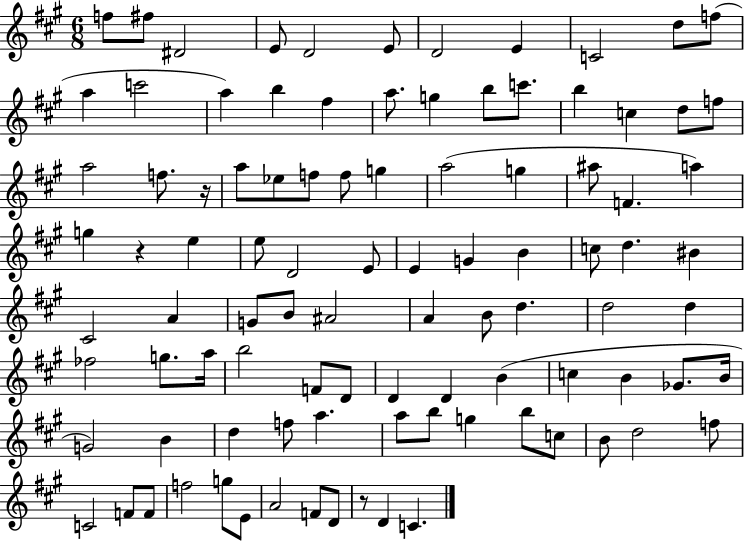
F5/e F#5/e D#4/h E4/e D4/h E4/e D4/h E4/q C4/h D5/e F5/e A5/q C6/h A5/q B5/q F#5/q A5/e. G5/q B5/e C6/e. B5/q C5/q D5/e F5/e A5/h F5/e. R/s A5/e Eb5/e F5/e F5/e G5/q A5/h G5/q A#5/e F4/q. A5/q G5/q R/q E5/q E5/e D4/h E4/e E4/q G4/q B4/q C5/e D5/q. B#4/q C#4/h A4/q G4/e B4/e A#4/h A4/q B4/e D5/q. D5/h D5/q Fb5/h G5/e. A5/s B5/h F4/e D4/e D4/q D4/q B4/q C5/q B4/q Gb4/e. B4/s G4/h B4/q D5/q F5/e A5/q. A5/e B5/e G5/q B5/e C5/e B4/e D5/h F5/e C4/h F4/e F4/e F5/h G5/e E4/e A4/h F4/e D4/e R/e D4/q C4/q.